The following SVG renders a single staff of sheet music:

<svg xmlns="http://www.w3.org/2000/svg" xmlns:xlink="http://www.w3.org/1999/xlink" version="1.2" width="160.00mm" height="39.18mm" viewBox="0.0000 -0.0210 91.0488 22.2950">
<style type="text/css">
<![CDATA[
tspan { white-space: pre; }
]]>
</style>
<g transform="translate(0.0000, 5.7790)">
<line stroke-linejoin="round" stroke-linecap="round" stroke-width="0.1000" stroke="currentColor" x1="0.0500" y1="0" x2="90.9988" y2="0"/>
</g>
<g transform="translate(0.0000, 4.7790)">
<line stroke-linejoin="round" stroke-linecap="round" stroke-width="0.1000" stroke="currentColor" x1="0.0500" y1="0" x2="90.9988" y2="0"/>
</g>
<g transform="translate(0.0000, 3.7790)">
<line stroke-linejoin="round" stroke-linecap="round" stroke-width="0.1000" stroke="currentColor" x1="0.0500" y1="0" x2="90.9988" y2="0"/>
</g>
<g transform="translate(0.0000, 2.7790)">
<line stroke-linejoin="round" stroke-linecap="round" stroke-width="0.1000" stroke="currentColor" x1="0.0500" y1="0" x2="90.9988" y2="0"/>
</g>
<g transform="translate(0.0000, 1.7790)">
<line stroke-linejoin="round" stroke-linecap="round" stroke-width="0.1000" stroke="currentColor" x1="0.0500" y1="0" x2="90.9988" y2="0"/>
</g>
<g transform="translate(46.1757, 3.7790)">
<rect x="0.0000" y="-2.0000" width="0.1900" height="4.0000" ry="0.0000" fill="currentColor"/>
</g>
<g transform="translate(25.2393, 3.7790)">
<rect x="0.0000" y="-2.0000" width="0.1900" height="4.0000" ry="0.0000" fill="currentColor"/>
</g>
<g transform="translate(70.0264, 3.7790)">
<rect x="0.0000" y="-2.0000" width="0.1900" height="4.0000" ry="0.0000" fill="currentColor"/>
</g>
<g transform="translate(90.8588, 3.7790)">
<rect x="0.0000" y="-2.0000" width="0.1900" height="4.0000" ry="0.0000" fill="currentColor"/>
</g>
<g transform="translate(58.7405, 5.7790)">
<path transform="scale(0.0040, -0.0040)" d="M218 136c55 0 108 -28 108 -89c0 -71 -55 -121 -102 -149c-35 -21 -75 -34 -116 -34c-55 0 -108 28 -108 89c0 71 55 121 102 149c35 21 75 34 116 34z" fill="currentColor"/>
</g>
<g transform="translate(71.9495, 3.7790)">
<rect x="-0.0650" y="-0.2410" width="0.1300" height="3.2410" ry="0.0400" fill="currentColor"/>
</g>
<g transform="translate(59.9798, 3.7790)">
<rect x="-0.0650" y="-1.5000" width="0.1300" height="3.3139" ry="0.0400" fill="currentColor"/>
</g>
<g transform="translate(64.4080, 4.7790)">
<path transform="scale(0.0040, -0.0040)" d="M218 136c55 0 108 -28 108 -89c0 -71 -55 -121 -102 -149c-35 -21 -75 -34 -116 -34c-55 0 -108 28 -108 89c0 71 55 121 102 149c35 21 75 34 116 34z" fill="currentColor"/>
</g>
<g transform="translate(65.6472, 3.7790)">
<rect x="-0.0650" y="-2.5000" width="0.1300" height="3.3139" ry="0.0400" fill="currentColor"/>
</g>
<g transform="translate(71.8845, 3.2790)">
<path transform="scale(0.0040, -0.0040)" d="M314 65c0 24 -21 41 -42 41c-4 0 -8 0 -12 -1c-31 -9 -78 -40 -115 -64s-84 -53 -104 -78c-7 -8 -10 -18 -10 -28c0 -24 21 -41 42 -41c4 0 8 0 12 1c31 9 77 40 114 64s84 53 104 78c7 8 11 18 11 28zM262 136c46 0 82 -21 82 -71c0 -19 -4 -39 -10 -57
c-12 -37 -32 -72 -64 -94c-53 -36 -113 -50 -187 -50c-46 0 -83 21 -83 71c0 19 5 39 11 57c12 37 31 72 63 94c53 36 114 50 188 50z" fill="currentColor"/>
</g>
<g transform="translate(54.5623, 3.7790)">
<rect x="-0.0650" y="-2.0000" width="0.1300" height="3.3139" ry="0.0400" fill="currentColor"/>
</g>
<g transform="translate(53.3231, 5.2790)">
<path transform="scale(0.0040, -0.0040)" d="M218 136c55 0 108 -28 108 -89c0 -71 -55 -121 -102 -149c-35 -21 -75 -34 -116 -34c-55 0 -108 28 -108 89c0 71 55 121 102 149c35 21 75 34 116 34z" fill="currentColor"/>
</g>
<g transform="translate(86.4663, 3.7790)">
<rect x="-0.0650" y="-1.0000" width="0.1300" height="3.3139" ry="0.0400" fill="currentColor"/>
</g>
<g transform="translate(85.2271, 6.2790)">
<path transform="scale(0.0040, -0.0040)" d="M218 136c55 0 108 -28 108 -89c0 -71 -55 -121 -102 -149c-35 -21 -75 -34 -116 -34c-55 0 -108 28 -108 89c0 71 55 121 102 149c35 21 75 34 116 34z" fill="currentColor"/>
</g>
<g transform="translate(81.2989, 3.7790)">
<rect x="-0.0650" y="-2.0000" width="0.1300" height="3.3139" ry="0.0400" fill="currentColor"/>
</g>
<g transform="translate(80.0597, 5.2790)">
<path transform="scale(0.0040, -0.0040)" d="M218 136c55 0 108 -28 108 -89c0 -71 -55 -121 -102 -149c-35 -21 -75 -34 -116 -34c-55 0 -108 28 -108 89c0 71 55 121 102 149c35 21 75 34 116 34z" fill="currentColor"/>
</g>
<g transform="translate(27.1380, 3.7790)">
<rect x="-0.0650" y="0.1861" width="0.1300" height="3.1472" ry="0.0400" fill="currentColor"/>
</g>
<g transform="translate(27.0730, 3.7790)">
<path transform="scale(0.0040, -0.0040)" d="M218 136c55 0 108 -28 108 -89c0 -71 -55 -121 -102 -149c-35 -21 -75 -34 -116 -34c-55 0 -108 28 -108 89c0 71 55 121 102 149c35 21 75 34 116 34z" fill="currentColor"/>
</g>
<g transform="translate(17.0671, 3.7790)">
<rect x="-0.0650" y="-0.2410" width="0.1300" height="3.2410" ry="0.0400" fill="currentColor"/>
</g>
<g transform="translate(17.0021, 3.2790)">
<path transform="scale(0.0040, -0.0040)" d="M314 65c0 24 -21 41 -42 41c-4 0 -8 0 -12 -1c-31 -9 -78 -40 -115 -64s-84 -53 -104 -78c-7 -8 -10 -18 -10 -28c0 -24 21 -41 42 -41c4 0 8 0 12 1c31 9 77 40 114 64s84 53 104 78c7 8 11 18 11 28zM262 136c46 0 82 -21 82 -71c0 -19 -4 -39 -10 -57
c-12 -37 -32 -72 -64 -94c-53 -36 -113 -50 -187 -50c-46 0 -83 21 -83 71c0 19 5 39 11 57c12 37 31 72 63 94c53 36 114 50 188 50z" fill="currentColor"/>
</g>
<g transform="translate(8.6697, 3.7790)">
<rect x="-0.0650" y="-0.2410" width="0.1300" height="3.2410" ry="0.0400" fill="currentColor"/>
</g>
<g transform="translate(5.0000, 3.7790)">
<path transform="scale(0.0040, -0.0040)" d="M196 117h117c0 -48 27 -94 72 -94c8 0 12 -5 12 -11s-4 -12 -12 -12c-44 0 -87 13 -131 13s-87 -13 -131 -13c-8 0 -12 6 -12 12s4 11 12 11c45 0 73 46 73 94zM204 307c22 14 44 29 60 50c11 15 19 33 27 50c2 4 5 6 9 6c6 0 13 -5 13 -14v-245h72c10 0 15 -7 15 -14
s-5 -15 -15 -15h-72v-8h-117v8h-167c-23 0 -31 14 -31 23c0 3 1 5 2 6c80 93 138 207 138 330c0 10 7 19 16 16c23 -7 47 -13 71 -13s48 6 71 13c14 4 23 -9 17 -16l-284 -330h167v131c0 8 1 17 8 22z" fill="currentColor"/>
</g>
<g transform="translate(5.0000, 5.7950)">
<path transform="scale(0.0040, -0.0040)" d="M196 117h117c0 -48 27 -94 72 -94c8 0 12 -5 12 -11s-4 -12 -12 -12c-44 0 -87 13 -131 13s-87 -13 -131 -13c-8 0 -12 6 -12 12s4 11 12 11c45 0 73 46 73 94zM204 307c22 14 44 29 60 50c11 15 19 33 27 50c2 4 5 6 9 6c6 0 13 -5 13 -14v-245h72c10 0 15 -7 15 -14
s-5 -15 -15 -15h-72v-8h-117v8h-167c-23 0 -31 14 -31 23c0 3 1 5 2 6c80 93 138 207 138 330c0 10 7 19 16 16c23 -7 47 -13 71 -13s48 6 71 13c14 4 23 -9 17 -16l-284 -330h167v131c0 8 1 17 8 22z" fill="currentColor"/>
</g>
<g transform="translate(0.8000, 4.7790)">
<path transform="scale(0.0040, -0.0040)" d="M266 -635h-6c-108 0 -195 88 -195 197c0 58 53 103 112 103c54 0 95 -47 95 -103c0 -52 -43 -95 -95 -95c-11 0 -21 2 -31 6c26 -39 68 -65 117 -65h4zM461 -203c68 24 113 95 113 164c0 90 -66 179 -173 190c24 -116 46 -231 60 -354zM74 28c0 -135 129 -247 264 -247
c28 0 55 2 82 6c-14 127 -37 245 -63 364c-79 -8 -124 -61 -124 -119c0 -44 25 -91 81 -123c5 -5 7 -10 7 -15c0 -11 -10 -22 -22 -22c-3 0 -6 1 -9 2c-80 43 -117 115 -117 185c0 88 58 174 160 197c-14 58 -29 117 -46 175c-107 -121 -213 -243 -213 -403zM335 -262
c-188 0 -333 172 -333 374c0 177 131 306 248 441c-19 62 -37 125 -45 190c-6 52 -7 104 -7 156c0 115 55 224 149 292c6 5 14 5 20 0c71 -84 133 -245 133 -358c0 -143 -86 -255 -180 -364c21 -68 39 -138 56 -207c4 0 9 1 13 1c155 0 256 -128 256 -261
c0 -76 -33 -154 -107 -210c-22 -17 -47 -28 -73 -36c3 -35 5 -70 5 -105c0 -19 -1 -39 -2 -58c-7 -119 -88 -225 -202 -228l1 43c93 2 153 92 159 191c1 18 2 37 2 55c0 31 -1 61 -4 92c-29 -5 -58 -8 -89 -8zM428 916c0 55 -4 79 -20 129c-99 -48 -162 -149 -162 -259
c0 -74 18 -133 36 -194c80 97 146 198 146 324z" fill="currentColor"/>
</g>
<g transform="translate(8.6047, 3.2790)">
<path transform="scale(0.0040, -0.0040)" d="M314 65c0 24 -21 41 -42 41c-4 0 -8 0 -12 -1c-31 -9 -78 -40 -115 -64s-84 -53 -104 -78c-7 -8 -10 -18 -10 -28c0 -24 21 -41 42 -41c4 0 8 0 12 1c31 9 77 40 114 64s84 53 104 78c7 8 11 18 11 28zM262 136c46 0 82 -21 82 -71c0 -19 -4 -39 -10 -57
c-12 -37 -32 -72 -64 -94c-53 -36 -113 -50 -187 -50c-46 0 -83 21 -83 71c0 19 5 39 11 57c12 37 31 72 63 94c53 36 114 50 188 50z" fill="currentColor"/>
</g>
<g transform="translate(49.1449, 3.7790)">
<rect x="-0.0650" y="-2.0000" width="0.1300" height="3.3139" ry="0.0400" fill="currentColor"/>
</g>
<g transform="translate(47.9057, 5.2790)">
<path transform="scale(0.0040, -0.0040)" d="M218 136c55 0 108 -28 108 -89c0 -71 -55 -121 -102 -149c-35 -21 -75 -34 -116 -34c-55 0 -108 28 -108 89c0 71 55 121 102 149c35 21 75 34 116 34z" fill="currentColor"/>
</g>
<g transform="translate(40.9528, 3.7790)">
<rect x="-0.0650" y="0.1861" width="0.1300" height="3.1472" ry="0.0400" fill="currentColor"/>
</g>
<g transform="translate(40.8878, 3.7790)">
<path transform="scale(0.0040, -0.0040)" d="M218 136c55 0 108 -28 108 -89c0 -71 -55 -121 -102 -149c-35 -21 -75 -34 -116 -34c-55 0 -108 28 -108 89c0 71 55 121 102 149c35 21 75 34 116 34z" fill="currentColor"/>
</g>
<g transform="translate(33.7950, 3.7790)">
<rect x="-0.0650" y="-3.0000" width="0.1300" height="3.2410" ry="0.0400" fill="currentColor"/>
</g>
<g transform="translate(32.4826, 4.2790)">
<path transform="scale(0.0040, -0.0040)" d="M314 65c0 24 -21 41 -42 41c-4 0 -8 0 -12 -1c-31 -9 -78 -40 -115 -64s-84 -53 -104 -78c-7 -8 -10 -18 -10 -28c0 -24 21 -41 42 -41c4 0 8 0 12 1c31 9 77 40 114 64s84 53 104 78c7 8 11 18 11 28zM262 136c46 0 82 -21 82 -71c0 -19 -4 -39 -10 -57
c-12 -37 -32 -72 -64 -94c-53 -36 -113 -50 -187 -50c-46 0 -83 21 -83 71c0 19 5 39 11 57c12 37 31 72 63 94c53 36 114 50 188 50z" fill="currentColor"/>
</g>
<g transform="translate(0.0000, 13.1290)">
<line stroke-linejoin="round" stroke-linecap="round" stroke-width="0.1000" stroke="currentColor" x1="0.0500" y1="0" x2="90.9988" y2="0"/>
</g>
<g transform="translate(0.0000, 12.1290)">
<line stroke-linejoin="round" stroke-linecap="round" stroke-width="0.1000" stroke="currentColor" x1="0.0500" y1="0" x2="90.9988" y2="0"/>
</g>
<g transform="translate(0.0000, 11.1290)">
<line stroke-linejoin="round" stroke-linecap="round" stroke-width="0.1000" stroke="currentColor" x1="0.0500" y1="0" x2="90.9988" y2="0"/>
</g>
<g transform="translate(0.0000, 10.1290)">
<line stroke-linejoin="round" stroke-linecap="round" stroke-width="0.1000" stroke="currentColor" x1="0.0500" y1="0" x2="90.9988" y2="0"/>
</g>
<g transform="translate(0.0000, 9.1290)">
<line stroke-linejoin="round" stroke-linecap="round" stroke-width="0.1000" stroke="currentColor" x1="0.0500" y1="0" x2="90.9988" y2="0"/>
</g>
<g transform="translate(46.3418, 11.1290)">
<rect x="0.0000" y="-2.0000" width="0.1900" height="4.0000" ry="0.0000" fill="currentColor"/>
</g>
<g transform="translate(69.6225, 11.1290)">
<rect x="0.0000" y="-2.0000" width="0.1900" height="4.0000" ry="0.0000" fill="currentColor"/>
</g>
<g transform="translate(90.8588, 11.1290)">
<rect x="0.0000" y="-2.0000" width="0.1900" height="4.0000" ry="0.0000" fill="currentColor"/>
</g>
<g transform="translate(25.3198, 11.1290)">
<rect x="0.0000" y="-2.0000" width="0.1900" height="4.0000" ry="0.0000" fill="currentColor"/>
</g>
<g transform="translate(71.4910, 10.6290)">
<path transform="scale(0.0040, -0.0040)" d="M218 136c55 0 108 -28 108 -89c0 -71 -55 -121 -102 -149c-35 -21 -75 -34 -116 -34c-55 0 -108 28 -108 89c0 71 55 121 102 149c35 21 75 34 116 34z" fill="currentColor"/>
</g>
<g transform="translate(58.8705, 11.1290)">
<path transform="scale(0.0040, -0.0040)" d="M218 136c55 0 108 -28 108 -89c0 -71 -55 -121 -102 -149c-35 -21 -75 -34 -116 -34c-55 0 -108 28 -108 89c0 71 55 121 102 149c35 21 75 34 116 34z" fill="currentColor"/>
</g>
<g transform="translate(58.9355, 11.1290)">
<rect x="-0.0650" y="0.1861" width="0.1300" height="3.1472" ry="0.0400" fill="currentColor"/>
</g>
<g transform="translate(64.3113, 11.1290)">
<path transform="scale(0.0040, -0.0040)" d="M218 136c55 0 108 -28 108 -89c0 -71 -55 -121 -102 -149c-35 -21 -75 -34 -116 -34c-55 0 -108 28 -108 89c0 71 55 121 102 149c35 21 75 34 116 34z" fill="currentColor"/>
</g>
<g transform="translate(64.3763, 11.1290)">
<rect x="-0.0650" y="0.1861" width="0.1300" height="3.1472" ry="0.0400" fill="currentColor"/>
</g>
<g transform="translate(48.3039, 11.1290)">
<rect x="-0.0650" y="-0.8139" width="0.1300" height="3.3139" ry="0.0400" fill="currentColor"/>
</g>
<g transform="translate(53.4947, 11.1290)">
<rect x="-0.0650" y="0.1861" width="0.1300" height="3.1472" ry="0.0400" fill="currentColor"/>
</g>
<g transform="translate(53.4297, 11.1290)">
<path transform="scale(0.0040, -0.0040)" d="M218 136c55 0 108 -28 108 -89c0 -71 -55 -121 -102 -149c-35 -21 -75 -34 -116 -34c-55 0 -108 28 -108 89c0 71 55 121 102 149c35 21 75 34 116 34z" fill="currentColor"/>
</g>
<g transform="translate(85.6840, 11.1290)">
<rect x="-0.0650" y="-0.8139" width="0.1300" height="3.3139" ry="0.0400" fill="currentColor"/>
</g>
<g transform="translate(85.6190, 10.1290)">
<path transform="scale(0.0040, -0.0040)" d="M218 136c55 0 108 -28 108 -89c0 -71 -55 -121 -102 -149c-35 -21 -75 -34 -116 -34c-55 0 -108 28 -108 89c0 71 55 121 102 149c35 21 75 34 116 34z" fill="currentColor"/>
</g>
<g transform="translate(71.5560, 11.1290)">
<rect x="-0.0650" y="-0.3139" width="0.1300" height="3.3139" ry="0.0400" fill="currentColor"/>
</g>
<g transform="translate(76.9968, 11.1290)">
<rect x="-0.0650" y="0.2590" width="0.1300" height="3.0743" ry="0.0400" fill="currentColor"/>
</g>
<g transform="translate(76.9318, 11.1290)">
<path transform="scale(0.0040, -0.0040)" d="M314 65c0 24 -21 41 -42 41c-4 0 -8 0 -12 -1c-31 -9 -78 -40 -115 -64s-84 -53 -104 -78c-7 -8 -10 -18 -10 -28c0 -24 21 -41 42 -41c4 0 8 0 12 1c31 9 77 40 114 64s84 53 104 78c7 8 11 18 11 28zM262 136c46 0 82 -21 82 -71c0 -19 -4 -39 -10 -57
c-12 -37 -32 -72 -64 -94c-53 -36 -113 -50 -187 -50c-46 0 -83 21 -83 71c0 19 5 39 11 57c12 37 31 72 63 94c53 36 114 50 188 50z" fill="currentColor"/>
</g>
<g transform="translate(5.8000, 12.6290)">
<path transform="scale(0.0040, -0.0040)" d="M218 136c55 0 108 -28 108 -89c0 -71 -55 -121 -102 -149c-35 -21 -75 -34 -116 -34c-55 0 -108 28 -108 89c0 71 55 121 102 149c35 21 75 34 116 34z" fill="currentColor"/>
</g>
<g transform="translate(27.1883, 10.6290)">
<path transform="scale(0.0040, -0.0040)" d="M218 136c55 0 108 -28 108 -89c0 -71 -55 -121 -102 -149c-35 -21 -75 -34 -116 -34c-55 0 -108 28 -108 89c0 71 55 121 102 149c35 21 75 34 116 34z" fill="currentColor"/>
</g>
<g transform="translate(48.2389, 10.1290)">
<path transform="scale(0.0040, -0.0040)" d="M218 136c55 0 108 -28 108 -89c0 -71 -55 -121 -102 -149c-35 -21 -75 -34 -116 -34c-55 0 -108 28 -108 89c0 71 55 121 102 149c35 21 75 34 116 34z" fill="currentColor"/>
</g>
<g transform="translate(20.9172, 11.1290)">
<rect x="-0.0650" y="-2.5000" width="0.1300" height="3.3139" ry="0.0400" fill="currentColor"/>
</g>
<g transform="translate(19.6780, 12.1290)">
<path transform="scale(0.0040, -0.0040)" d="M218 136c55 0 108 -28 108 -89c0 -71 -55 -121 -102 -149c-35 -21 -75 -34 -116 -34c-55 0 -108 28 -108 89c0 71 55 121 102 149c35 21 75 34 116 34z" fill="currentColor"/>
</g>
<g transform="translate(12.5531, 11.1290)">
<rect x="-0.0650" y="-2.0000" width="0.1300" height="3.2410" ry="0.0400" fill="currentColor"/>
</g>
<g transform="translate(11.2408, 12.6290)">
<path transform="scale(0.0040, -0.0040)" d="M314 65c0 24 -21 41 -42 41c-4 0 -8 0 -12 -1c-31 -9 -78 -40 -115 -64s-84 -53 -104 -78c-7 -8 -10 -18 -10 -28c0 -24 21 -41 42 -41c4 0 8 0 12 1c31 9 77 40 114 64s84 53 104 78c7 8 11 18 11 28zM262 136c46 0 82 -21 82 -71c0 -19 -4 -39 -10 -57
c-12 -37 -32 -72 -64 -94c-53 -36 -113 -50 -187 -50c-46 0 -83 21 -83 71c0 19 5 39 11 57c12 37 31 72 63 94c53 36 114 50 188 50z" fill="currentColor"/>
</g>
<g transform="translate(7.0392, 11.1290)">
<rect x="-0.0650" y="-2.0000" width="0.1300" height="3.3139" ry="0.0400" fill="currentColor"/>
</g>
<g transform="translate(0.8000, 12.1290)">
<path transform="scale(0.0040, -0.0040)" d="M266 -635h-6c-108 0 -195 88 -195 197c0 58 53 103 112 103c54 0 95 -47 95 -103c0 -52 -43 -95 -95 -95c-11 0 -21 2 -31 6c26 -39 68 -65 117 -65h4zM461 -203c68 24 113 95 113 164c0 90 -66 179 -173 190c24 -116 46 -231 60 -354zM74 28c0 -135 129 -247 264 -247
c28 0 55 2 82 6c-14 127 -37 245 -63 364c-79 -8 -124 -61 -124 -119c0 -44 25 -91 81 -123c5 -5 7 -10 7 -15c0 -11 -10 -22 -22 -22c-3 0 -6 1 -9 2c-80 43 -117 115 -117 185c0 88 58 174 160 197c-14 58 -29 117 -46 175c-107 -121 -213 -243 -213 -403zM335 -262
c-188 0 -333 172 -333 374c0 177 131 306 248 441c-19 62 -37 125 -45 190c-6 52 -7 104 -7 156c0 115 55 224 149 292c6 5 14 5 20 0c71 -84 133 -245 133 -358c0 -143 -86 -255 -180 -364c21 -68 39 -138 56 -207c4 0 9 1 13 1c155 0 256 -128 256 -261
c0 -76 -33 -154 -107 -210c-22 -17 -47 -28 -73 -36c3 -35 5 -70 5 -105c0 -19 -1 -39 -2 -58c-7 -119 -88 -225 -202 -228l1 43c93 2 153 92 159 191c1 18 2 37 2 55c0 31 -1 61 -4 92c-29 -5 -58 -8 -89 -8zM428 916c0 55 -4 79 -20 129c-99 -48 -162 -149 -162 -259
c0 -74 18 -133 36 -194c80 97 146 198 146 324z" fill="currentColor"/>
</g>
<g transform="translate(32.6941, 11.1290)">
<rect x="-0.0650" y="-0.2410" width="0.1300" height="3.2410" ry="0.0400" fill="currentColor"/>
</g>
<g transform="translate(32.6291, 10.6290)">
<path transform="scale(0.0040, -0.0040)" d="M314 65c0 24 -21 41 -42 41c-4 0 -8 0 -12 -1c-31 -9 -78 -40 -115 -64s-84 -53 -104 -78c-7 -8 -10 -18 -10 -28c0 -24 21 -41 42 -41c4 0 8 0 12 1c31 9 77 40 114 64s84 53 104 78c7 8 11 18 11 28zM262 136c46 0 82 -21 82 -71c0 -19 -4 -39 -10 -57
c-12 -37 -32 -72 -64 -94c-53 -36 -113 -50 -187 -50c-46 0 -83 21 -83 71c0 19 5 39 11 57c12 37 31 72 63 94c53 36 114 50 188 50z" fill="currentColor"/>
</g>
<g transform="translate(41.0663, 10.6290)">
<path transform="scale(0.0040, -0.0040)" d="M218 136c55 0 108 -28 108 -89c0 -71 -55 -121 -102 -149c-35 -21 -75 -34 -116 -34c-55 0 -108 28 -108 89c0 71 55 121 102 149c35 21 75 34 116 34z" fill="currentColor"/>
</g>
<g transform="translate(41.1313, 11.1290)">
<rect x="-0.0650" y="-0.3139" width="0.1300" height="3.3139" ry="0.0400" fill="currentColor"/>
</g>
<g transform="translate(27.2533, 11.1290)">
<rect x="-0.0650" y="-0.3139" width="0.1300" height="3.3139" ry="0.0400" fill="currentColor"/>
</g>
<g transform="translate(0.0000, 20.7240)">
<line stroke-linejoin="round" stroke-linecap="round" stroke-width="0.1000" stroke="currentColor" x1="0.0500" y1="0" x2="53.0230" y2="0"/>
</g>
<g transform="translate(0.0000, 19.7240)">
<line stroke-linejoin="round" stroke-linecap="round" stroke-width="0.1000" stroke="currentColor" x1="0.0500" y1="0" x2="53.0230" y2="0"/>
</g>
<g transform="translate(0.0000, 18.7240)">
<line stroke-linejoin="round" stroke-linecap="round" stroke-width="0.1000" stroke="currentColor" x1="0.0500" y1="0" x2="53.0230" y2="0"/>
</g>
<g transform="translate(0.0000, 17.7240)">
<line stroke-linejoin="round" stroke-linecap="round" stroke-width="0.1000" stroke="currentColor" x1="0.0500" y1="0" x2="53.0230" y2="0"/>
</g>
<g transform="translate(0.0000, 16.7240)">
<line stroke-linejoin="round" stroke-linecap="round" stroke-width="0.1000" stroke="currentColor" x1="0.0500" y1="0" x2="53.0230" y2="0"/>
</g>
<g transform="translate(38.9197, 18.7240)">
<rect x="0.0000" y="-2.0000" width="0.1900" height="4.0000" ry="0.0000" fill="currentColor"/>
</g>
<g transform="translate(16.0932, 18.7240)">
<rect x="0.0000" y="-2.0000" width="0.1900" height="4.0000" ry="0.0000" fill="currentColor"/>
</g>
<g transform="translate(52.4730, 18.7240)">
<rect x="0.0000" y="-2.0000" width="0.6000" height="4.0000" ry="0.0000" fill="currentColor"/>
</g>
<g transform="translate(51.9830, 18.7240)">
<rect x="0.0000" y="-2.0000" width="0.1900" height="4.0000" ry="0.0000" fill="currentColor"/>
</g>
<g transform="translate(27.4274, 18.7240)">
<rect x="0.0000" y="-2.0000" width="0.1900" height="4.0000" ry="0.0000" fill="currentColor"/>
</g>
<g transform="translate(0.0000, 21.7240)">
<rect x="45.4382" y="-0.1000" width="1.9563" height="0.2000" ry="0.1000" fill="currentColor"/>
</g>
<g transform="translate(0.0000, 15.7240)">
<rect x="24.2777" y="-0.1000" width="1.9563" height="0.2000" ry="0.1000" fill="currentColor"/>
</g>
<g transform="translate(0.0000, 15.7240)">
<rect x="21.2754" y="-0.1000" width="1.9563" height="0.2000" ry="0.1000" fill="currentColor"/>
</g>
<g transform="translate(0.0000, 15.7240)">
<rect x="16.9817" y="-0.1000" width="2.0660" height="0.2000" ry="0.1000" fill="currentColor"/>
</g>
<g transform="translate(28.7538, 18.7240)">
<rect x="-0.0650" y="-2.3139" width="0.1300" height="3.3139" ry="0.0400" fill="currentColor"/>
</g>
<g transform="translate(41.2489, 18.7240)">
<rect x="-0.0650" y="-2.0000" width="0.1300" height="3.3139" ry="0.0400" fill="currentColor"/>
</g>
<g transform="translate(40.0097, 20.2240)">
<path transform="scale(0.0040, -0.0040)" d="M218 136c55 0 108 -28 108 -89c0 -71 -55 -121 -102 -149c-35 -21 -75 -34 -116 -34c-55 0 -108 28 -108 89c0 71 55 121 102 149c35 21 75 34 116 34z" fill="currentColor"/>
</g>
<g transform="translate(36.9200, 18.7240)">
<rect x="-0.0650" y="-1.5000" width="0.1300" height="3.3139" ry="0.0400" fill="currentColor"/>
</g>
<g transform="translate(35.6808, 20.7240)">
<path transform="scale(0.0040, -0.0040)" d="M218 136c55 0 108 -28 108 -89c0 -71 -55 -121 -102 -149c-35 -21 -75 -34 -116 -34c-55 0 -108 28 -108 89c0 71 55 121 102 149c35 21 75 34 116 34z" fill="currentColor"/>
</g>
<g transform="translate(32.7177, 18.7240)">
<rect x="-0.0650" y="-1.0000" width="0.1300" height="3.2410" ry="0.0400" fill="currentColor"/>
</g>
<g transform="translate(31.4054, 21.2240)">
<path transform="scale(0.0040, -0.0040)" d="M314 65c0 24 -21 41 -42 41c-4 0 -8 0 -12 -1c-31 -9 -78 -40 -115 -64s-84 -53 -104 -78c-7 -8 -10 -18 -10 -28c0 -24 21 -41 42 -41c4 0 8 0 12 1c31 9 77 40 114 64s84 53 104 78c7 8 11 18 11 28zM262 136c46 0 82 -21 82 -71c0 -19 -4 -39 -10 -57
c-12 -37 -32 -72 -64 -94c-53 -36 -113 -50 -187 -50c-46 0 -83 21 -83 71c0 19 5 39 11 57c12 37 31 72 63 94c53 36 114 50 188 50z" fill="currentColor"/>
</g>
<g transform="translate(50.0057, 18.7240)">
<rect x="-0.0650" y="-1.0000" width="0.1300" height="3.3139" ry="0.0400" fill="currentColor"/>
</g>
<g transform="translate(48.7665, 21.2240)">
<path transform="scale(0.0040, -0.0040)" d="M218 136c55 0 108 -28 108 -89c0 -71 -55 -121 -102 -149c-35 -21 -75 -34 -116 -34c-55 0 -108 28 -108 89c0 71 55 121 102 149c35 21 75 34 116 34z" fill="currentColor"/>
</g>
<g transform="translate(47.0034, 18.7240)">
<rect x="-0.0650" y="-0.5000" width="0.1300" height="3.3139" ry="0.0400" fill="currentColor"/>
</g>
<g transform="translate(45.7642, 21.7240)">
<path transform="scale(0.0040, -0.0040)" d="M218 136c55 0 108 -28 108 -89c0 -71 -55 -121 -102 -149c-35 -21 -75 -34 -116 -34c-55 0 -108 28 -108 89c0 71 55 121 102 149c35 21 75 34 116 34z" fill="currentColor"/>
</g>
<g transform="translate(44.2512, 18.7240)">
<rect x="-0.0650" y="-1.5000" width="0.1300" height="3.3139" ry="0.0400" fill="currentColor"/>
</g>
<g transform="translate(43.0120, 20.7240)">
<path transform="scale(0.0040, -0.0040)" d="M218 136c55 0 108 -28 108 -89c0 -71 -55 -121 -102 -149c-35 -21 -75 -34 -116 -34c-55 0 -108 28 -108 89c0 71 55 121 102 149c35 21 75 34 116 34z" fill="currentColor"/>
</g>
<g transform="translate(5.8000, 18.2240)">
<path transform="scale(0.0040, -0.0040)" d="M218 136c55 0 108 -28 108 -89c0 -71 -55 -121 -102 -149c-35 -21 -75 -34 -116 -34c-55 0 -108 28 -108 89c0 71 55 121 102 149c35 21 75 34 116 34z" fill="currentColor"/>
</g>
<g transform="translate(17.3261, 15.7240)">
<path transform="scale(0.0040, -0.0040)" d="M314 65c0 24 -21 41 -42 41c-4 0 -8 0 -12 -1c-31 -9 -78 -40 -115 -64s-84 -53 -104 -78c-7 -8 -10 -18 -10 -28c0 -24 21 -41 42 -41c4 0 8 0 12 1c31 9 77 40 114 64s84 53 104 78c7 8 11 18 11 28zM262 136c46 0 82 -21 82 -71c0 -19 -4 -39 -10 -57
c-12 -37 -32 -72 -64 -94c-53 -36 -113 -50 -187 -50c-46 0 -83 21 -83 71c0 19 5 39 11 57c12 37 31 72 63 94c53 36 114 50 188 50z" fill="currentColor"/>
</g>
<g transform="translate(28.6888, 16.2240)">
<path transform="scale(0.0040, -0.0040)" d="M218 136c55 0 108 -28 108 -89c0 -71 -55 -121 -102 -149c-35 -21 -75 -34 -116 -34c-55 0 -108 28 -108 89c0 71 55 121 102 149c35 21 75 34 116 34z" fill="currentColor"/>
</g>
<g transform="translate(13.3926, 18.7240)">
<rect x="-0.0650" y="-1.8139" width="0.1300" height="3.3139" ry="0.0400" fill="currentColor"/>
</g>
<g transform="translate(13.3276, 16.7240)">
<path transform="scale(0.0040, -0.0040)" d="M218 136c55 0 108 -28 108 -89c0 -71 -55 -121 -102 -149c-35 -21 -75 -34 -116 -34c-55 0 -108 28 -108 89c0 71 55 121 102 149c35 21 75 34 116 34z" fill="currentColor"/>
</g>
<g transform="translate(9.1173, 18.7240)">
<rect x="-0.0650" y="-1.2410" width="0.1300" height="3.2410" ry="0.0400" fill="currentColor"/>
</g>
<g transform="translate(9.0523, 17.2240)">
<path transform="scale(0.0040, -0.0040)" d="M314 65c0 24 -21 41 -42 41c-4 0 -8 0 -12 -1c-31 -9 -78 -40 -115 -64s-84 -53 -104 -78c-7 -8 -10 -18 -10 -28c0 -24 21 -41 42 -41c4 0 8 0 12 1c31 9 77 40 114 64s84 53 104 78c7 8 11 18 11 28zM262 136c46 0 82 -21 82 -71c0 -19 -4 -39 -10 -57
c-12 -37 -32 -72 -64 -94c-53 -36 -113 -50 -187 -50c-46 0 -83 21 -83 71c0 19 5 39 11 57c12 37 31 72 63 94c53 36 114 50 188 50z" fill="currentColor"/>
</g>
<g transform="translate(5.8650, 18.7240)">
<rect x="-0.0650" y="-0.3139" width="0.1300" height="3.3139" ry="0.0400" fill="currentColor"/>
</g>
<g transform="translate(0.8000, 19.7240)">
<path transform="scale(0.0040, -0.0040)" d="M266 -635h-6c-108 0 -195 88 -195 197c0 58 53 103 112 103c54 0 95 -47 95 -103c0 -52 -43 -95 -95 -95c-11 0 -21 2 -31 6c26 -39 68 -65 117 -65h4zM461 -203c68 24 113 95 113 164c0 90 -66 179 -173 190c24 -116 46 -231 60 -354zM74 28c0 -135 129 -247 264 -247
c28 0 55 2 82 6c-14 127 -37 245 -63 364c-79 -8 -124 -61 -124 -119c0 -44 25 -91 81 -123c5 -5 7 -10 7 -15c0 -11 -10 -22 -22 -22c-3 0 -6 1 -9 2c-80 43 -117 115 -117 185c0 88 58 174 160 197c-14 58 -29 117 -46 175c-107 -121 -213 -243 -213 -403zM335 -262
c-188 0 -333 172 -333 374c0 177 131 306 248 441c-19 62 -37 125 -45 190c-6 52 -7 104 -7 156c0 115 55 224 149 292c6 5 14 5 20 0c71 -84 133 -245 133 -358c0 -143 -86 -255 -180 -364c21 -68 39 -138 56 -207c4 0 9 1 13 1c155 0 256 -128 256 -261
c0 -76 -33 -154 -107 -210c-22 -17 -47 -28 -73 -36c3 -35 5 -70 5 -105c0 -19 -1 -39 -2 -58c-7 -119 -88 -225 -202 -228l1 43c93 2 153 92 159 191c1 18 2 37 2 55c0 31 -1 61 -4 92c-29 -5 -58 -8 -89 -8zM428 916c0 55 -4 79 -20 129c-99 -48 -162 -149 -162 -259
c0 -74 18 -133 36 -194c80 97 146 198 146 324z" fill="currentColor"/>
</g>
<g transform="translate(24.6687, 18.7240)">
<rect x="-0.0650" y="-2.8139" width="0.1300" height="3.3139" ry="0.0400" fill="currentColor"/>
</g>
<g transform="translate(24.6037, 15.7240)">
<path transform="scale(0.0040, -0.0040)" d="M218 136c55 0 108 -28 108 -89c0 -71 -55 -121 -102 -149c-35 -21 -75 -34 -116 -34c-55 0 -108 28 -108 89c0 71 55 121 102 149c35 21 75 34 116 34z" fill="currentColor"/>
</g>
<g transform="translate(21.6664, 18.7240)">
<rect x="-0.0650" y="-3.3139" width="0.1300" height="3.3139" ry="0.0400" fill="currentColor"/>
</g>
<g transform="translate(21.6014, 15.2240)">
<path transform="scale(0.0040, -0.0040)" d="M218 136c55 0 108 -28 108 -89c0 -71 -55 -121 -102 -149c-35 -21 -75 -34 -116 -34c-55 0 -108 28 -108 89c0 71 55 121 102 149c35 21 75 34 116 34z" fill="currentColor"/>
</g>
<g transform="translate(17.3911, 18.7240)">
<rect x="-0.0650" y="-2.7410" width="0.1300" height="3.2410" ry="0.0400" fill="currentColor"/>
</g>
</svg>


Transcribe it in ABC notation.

X:1
T:
M:4/4
L:1/8
K:C
c4 c4 | B2 A4 B2 | F2 F2 E2 G2 | c4 F2 D2 |
F2 F4 G2 | c2 c4 c2 | d2 B2 B2 B2 | c2 B4 d2 |
c2 e4 f2 | a4 b2 a2 | g2 D4 E2 | F2 E2 C2 D2 |]